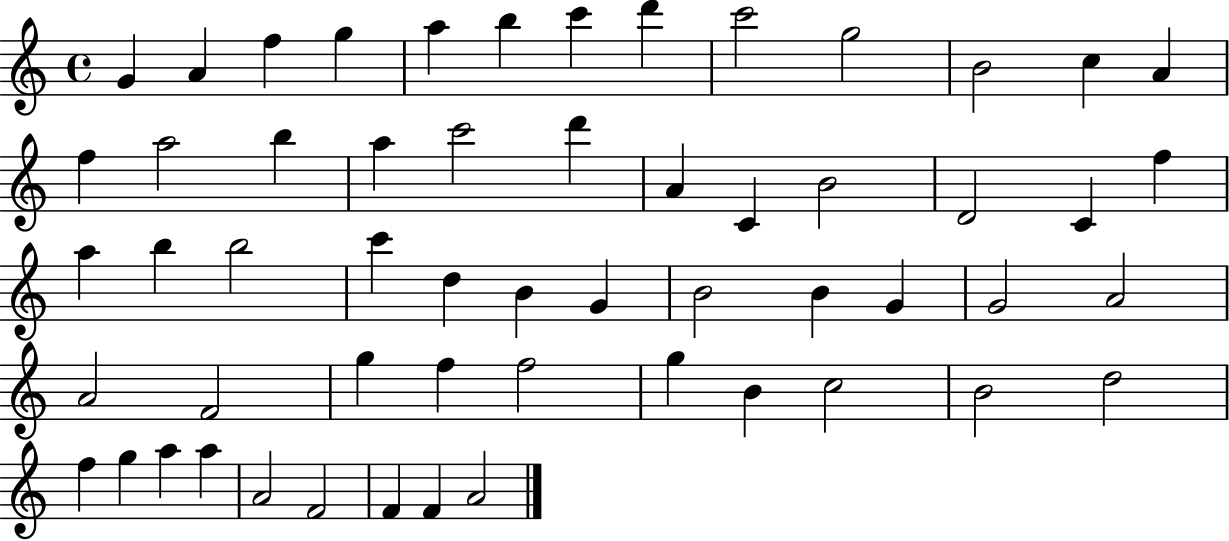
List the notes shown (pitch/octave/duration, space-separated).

G4/q A4/q F5/q G5/q A5/q B5/q C6/q D6/q C6/h G5/h B4/h C5/q A4/q F5/q A5/h B5/q A5/q C6/h D6/q A4/q C4/q B4/h D4/h C4/q F5/q A5/q B5/q B5/h C6/q D5/q B4/q G4/q B4/h B4/q G4/q G4/h A4/h A4/h F4/h G5/q F5/q F5/h G5/q B4/q C5/h B4/h D5/h F5/q G5/q A5/q A5/q A4/h F4/h F4/q F4/q A4/h